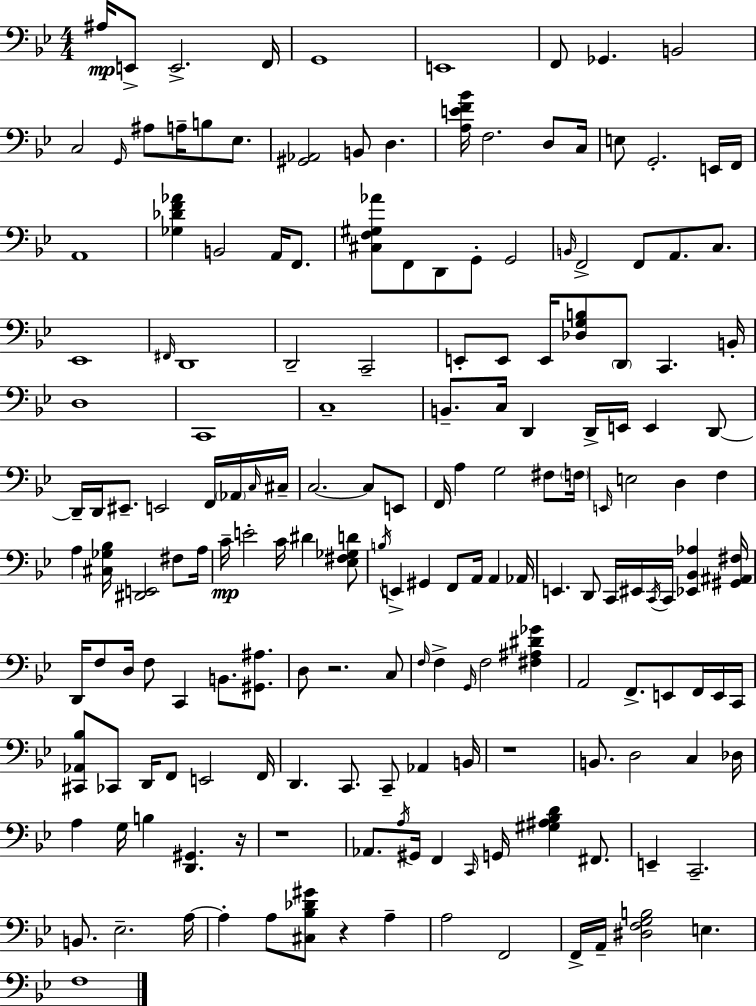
A#3/s E2/e E2/h. F2/s G2/w E2/w F2/e Gb2/q. B2/h C3/h {G2/s} A#3/e A3/s B3/e Eb3/e. [G#2,Ab2]/h B2/e D3/q. [A3,E4,F4,Bb4]/s F3/h. D3/e C3/s E3/e G2/h. E2/s F2/s A2/w [Gb3,Db4,F4,Ab4]/q B2/h A2/s F2/e. [C#3,F3,G#3,Ab4]/e F2/e D2/e G2/e G2/h {B2/s} F2/h F2/e A2/e. C3/e. Eb2/w {F#2/s} D2/w D2/h C2/h E2/e E2/e E2/s [Db3,G3,B3]/e D2/e C2/q. B2/s D3/w C2/w C3/w B2/e. C3/s D2/q D2/s E2/s E2/q D2/e D2/s D2/s E#2/e. E2/h F2/s Ab2/s {C3/s} C#3/s C3/h. C3/e E2/e F2/s A3/q G3/h F#3/e F3/s {E2/s} E3/h D3/q F3/q A3/q [C#3,Gb3,Bb3]/s [D#2,E2]/h F#3/e A3/s C4/s E4/h C4/s D#4/q [Eb3,F#3,Gb3,D4]/e {B3/s} E2/q G#2/q F2/e A2/s A2/q Ab2/s E2/q. D2/e C2/s E#2/s {C2/s} C2/s [Eb2,Bb2,Ab3]/q [G#2,A#2,F#3]/s D2/s F3/e D3/s F3/e C2/q B2/e. [G#2,A#3]/e. D3/e R/h. C3/e {F3/s} F3/q {G2/s} F3/h [F#3,A#3,D#4,Gb4]/q A2/h F2/e. E2/e F2/s E2/s C2/s [C#2,Ab2,Bb3]/e Cb2/e D2/s F2/e E2/h F2/s D2/q. C2/e. C2/e Ab2/q B2/s R/w B2/e. D3/h C3/q Db3/s A3/q G3/s B3/q [D2,G#2]/q. R/s R/w Ab2/e. {A3/s} G#2/s F2/q {C2/s} G2/s [G#3,A#3,Bb3,D4]/q F#2/e. E2/q C2/h. B2/e. Eb3/h. A3/s A3/q A3/e [C#3,Bb3,Db4,G#4]/e R/q A3/q A3/h F2/h F2/s A2/s [D#3,F3,G3,B3]/h E3/q. F3/w